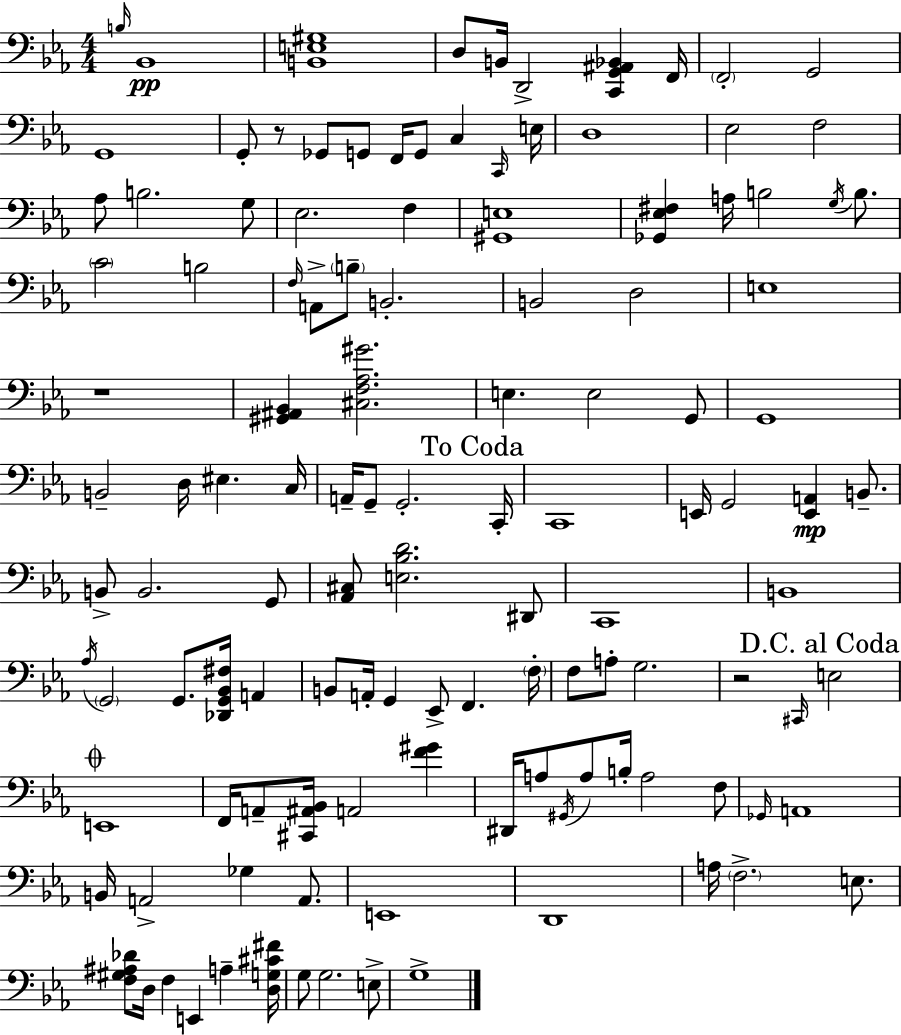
X:1
T:
M:4/4
L:1/8
K:Cm clef=bass
{=B,/2} !pp!_B,,8 | [=B,,=E,^G,]8 | D, =B,,/2 !accent!D,,4 [C,,G,,^A,,_B,,]2 F,,/2 | .F,,4 G,,4 |
G,,8 | .G,, z _G,, =G,, F,,/2 =G,, C,2 {C,,/2} =E,/2 | D,8 | E,4 F,4 |
A, =B,6 G, | E,6 F,2 | [^G,,=E,]8 | [_G,,E,^F,]2 =A,/2 =B,4 {/=G,/2} =B,3/2 |
C4 =B,4 | {F,/2} !accent!=A,, !tenuto!=B, .=B,,6 | =B,,4 D,4 | =E,8 |
z8 | [^G,,^A,,B,,]2 [^C,F,_A,^G]6 | =E,3 =E,4 G,, | G,,8 |
!tenuto!=B,,4 D,/2 ^E,3 C,/2 | !tenuto!=A,,/2 !tenuto!G,, .G,,6 .C,,/2 "^To Coda"| C,,8 | =E,,/2 G,,4 !mp![=E,,=A,,]2 !tenuto!=B,,3/2 |
!accent!=B,, =B,,6 G,, | [A,,^C,] [=E,B,D]6 ^D,, | C,,8 | =B,,8 |
{/A,/2} G,,4 G,,3/2 [_D,,G,,B,,^F,]/2 =A,,2 | =B,, .=A,,/2 G,,2 !accent!E,, F,,3 .F,/2 | F, .=A, G,6 | z4 {^C,,/2} =E,4 "^D.C. al Coda"|
!coda!=E,,8 | F,,/2 !tenuto!=A,, [^C,,^A,,B,,]/2 =A,,4 [F^G]2 | ^D,,/2 =A, {/^G,,/2} =A, .=B,/2 =A,4 F, | {_G,,/2} =A,,8 |
=B,,/2 !accent!=A,,4 _G,2 =A,,3/2 | =E,,8 | D,,8 | =A,/2 !accent!F,6 =E,3/2 |
[F,^G,^A,_D] =D,/2 F,2 =E,,2 !tenuto!=A,2 [=D,=G,^C^F]/2 | G, G,6 !accent!=E, | !accent!G,8 |]